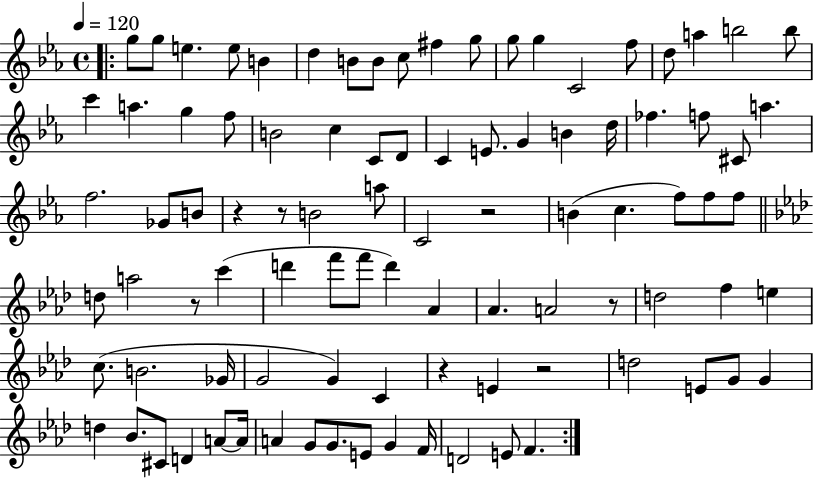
X:1
T:
M:C
L:1/8
Q:1/4=120
K:Eb
|: g g =e3 =e =B2 | d2 =B =B c ^f2 g | g g2 C4 f | d =a2 =b4 =b |
c'2 =a3 g2 f | =B4 c2 C D | C2 =E3/2 G2 =B2 d/2 | _f3 =f ^C =a3 |
f6 _G =B | z2 z =B4 =a | C4 z4 | (=B2 c3 f) f f ||
K:Fm
=d =a4 z (c'2 | =d'2 f' f' =d'2) A2 | A3 =A4 z | =d4 f2 =e2 |
(c3/2 =B6 _G/2 | G4 G2) C2 | z2 =E2 z4 | =d4 =E G G2 |
=d2 B3/2 ^C =D2 =A- =A/2 | =A2 G G3/2 =E G2 F/2 | =D4 =E F3 :|